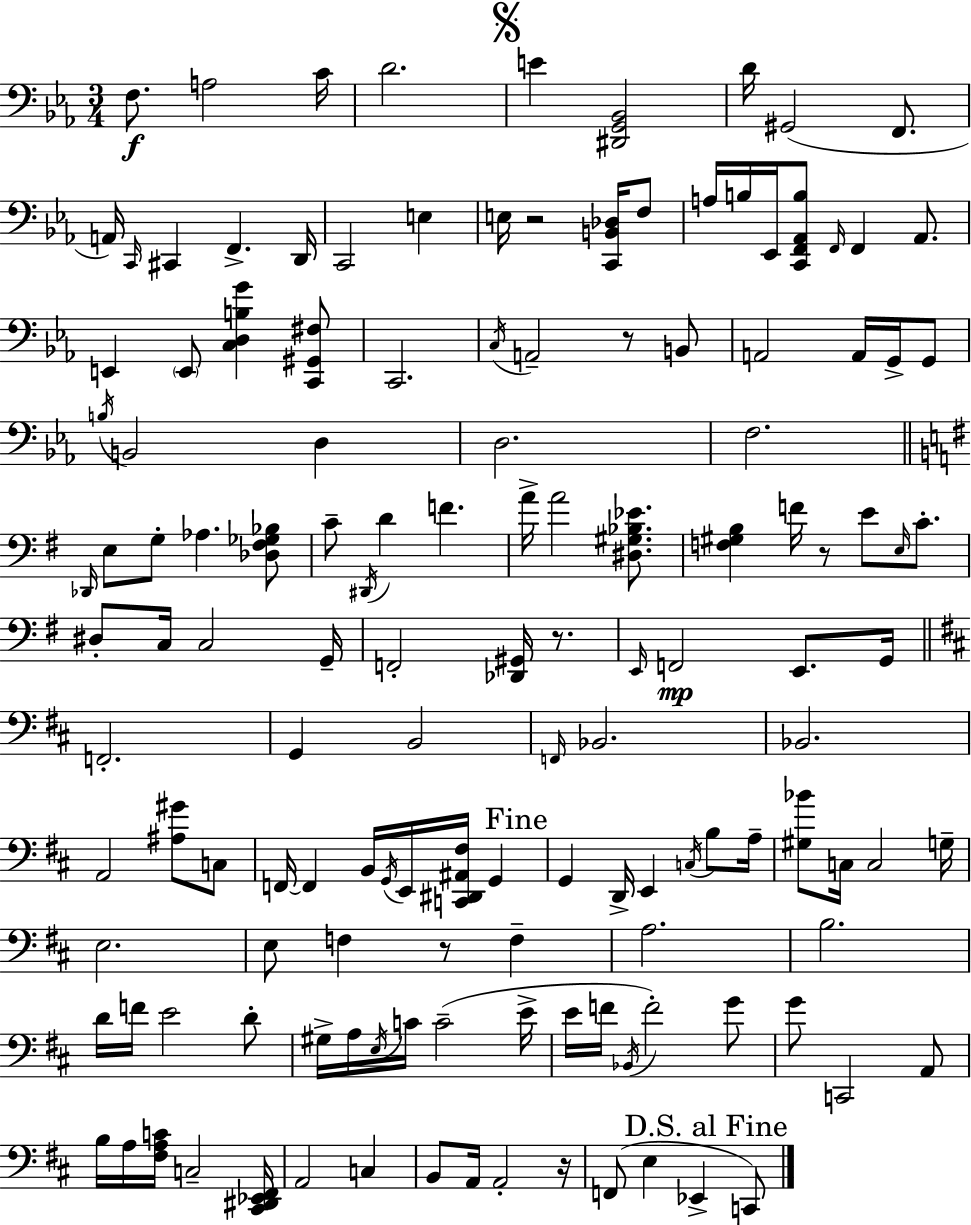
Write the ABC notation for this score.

X:1
T:
M:3/4
L:1/8
K:Eb clef=bass
!f!F,3/2 =A,4 C/2 | D6 !segno!| =E2 [^D,,G,,B,,]4 | D/2 (^G,,4 F,,3/2 |
=A,,/2) {C,,/2} ^C,,2 !accent!F,,3 D,,/2 | C,,4 =E,2 | =E,/2 z4 [C,,=B,,_D,]/2 F, | =A,/2 =B,/2 E,,/2 [C,,F,,_A,,=B,] {F,,/2} F,,2 _A,,3/2 |
=E,,2 =E,, [C,D,=B,G]2 [C,,^G,,^F,] | C,,6 | {/C,/2} !tenuto!=A,,4 z =B,, | =A,,4 =A,,/2 !accent!G,,/2 G,, |
{/=B,/2} =B,,4 D,2 | D,6 | F,6 ||
K:Em clef=bass
{_D,,/2} E, .G, _A,3 [_D,F,_G,_B,] | !tenuto!C {/^D,,/2} =D2 =F3 | !accent!A/2 A4 [^D,^G,_B,_E]3/2 | [=F,^G,B,]2 =F/2 z E {E,/2} .C3/2 |
.^D, C,/2 C,4 !tenuto!G,,/2 | .=F,,4 [_D,,^G,,]/2 z3/2 | {E,,/2} !mp!=F,,4 E,,3/2 G,,/2 ||
K:D clef=bass
.=F,,6 | G,,2 B,,4 | {=F,,/2} _B,,6 | _B,,6 |
A,,4 [^A,^G] =C, | =F,,/2- =F,,2 B,,/2 {/G,,/2} E,,/2 [=C,,^D,,^A,,^F,]/2 G,,2 "^Fine"| G,,2 !accent!D,,/2 E,,2 {/=C,/2} B, !tenuto!A,/2 | [^G,_B] =C,/2 =C,4 !tenuto!=G,/2 |
E,6 | E, =F,2 z !tenuto!=F,2 | A,6 | B,6 |
D/2 =F/2 E4 .D | !accent!^G,/2 A,/2 {/E,/2} =C/2 (!tenuto!=C4 !accent!E/2 | E/2 =F/2 {/_B,,/2} .=F4) G | G =C,,4 A,, |
B,/2 A,/2 [F,A,=C]/2 !tenuto!=C,4 [^C,,^D,,_E,,F,,]/2 | A,,4 =C,2 | B,, A,,/2 .A,,4 z/2 | (=F,, E,2 !accent!_E,,2 =C,,) "^D.S. al Fine"|]